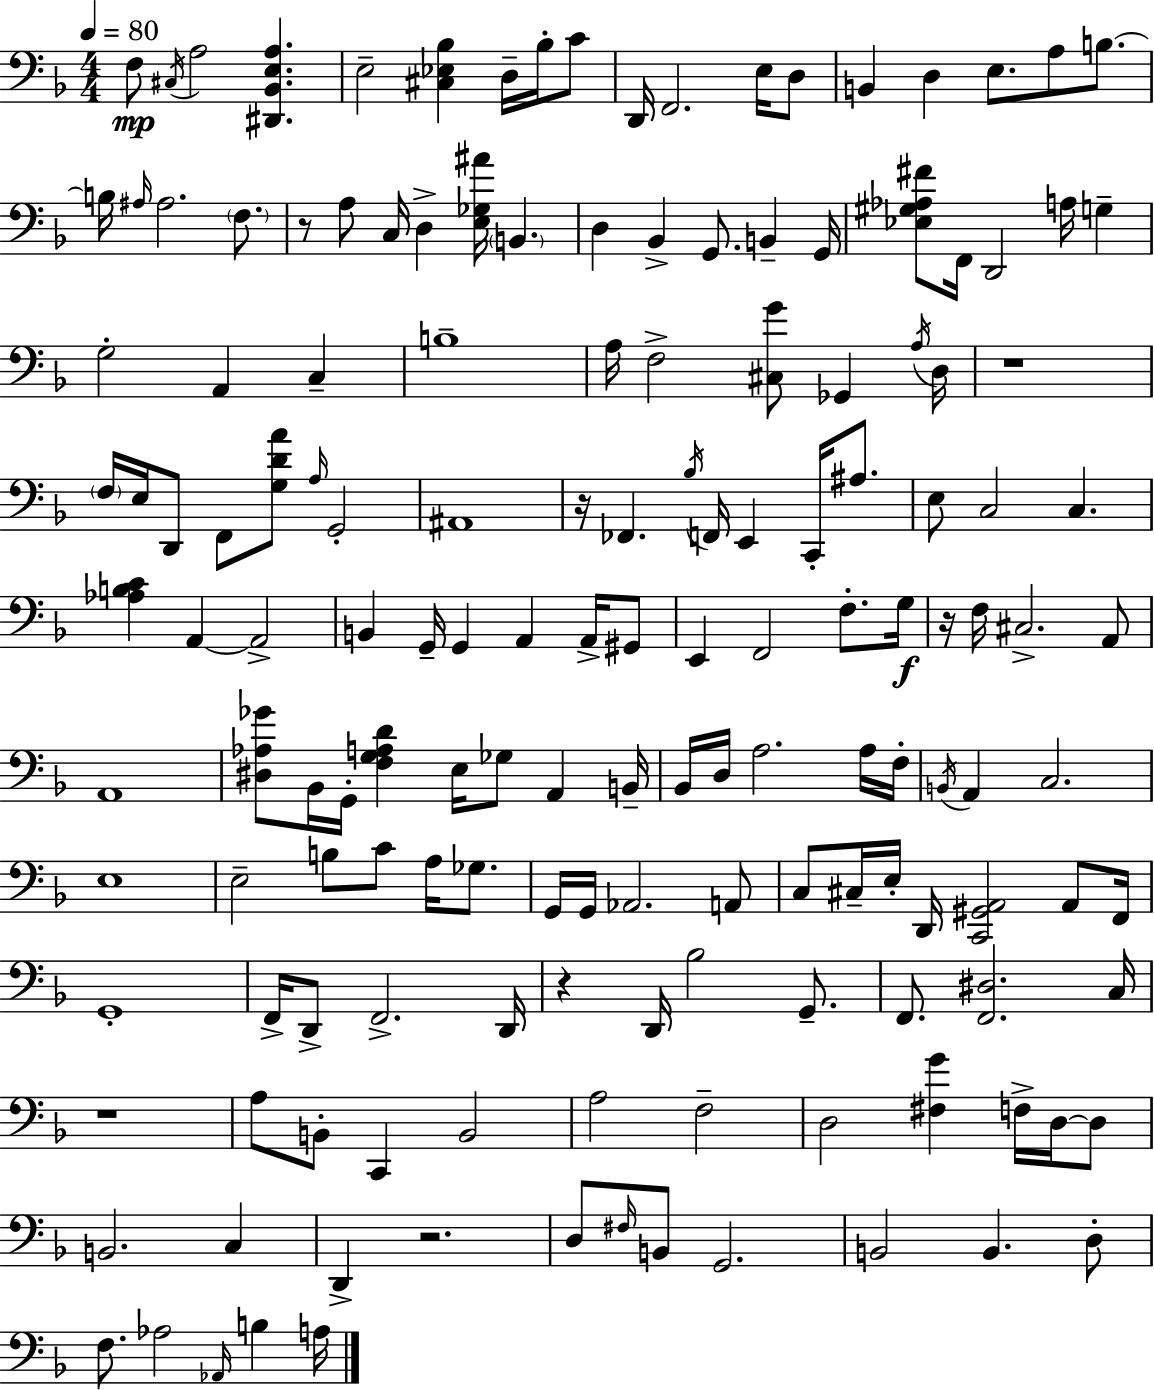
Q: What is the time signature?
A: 4/4